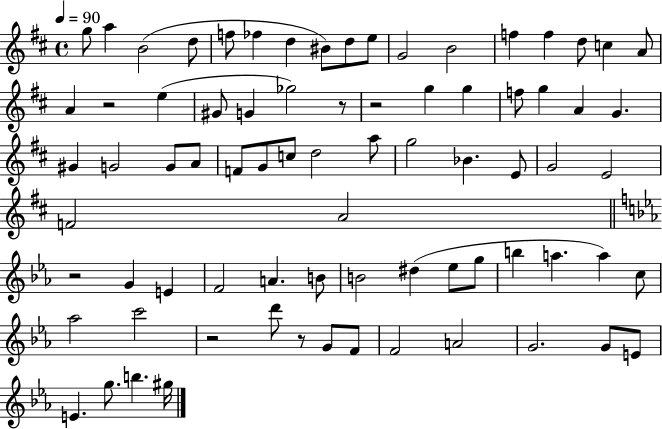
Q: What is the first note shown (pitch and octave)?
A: G5